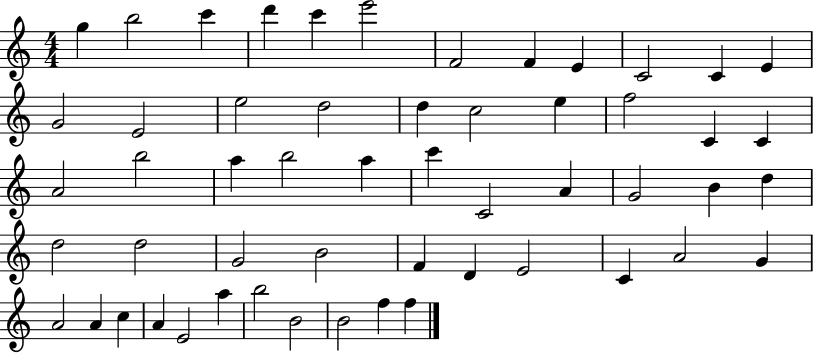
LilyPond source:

{
  \clef treble
  \numericTimeSignature
  \time 4/4
  \key c \major
  g''4 b''2 c'''4 | d'''4 c'''4 e'''2 | f'2 f'4 e'4 | c'2 c'4 e'4 | \break g'2 e'2 | e''2 d''2 | d''4 c''2 e''4 | f''2 c'4 c'4 | \break a'2 b''2 | a''4 b''2 a''4 | c'''4 c'2 a'4 | g'2 b'4 d''4 | \break d''2 d''2 | g'2 b'2 | f'4 d'4 e'2 | c'4 a'2 g'4 | \break a'2 a'4 c''4 | a'4 e'2 a''4 | b''2 b'2 | b'2 f''4 f''4 | \break \bar "|."
}